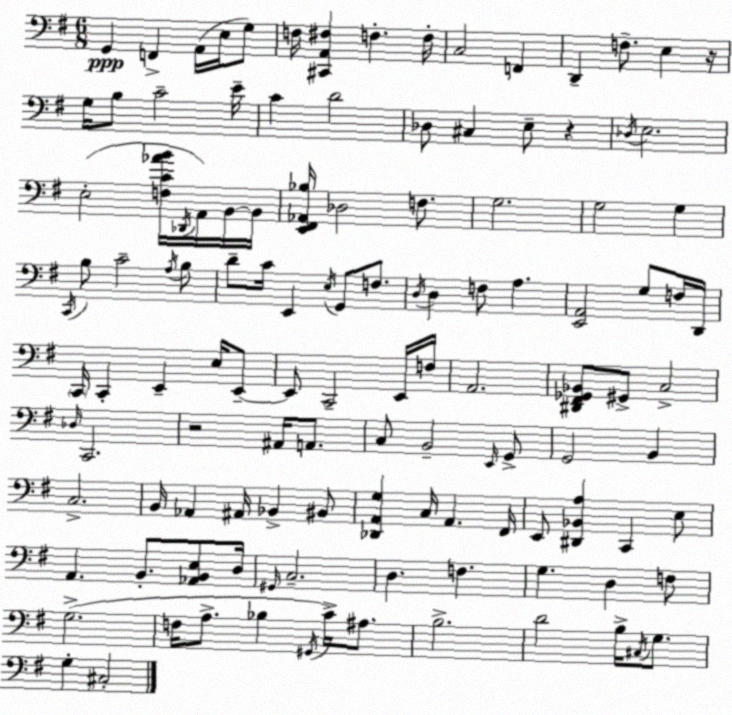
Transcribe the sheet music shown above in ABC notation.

X:1
T:
M:6/8
L:1/8
K:G clef=bass
!ppp!G,,2 !accent!=F,,2 (A,,/2 E,/2 G,) | =F,/2 [^C,,A,,^F,]2 .=F,3 .=F,/2 | C,4 =F,,2 | !tenuto!D,,2 !tenuto!=F,3/2 E,2 z/2 |
G,/2 B, !tenuto!C4 !tenuto!E/2 | C2 D4 | _D, ^C,2 !tenuto!E, z2 | {/_D,/2} E,6 |
(.E,4 [=F,C_AB]/2 {/_D,,/2} =A,,/2) B,,/2- B,,/2 | [E,,F,,_A,,_B,]/2 _D,4 =F,3/2 | G,6 | G,4 G,2 |
{/C,,/2} B, !tenuto!C4 {/A,/2} B, | !tenuto!D C/2 E,,2 {/E,/2} G,, =F,3/2 | {/D,/2} D,2 =F, A,3 | [E,,A,,]4 G, =F,/2 D,,/2 |
C,,/2 .C,,2 !tenuto!E,,2 E,/2 !tenuto!E,,- | E,, !tenuto!C,,4 E,,/2 =F,/2 | A,,6 | [^D,,F,,_G,,_B,,] !accent!^G,, !accent!C,4 |
{_D,/2} C,,6 | z4 ^A,,/2 =A,,3/2 | C, !tenuto!B,,4 {E,,/2} !accent!G,, | G,,4 B,,2 |
!accent!C,6 | B,,/2 _A,,2 ^A,,/2 !accent!_B,,2 ^B,, | [_D,,A,,G,]2 C,/2 A,,3 F,,/2 | E,, [^D,,_B,,A,]2 C,,2 E, |
A,,3 .B,,3/2 [_A,,B,,E,] D,/2 | {^G,,/2} !tenuto!C,6 | D,3 =F,3 | G,3 D,2 =F, |
(!accent!G,6 | =F,/2 !accent!A,3/2 _B,2 {/^G,,/2} !accent!C/2) ^A,3/2 | !accent!B,6 | D4 !accent!B,/2 {/^C,/2} G,3/2 |
.G,2 .^C,4 |]